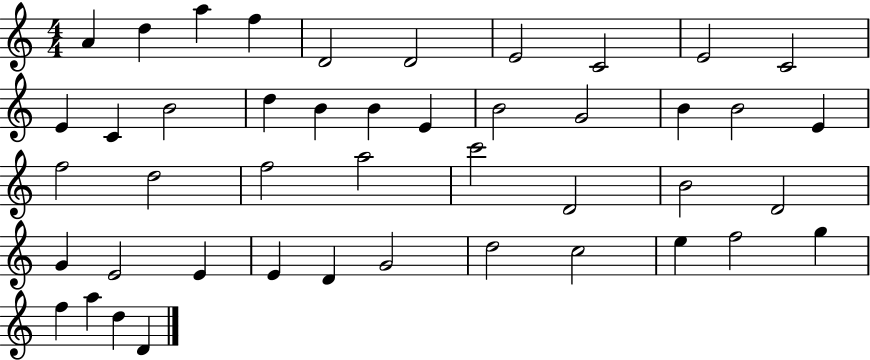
A4/q D5/q A5/q F5/q D4/h D4/h E4/h C4/h E4/h C4/h E4/q C4/q B4/h D5/q B4/q B4/q E4/q B4/h G4/h B4/q B4/h E4/q F5/h D5/h F5/h A5/h C6/h D4/h B4/h D4/h G4/q E4/h E4/q E4/q D4/q G4/h D5/h C5/h E5/q F5/h G5/q F5/q A5/q D5/q D4/q